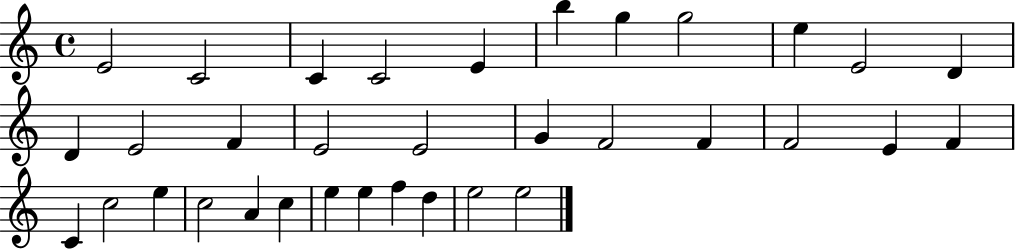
X:1
T:
M:C
L:1/8
K:C
E4 C4 | C2 C4 E2 | b2 g2 g4 | e2 E4 D2 |
D2 E4 F2 | E4 E4 | G2 F4 F2 | F4 E2 F2 |
C2 c4 e2 | c4 A2 c2 | e2 e2 f2 d2 | e4 e4 |]